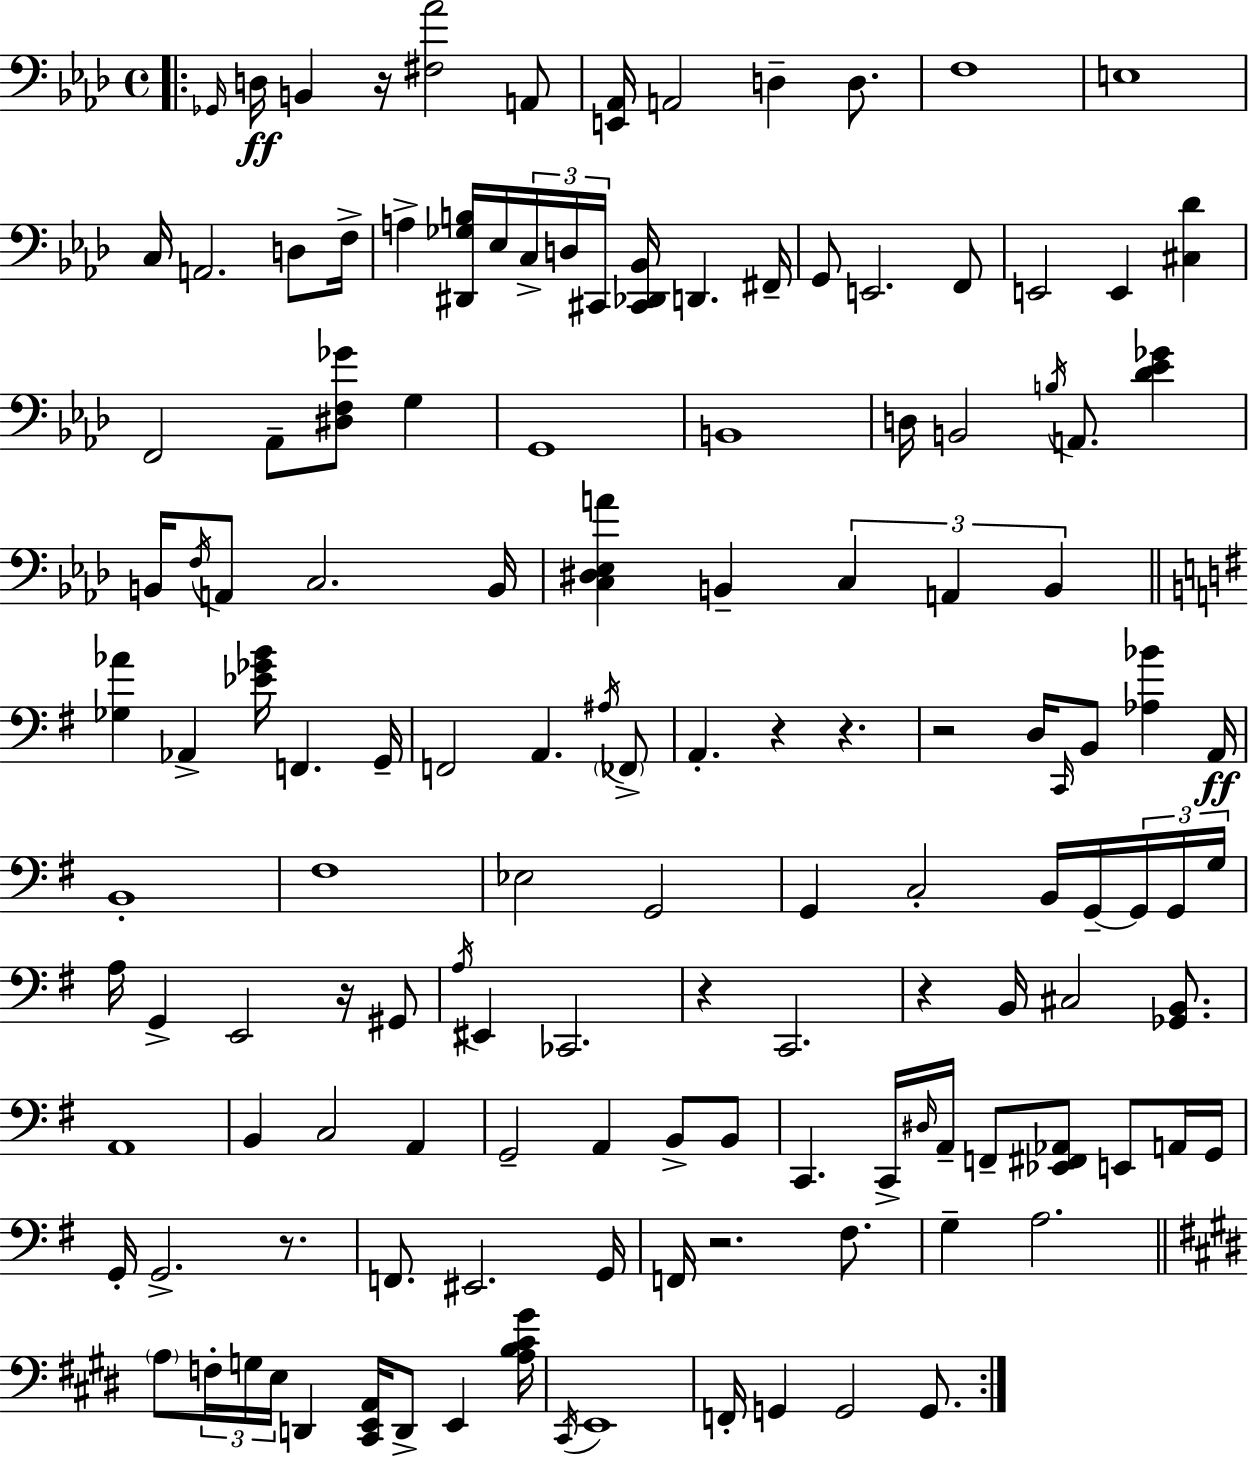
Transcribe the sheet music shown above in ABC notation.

X:1
T:
M:C
L:1/8
K:Fm clef=bass
|: {_G,,/2} !ff!=D,/2 =B,,2 z/2 [^F,A]4 =A,, | [=E,,A,,]/2 =A,,4 !tenuto!=D,2 =D,3/2 | F,8 | =E,8 |
C,/2 =A,,6 =D, !accent!F,/2 | !accent!=A,2 [^D,,_G,=B,]/2 E,/2 (3!accent!C,/2 =D,/2 ^C,,/2 [^C,,_D,,_B,,]/2 =D,,3 !tenuto!^F,,/2 | G,, =E,,6 F,, | =E,,4 =E,,2 [^C,D]2 |
F,,4 !tenuto!A,, [^D,F,_G] =G,2 | G,,8 | =B,,8 | =D,/2 =B,,4 {/=B,/2} =A,,3/2 [_DE_G]2 |
=B,,/2 {/F,/2} =A,, C,6 =B,,/2 | [C,^D,E,=A]2 !tenuto!=B,,2 (3C,2 =A,,2 =B,,2 ||
K:Em clef=bass
[_G,_A]2 !accent!_A,,2 [_E_GB]/2 =F,,3 !tenuto!=G,,/2 | =F,,4 A,,3 {/^A,/2} !accent!_F,, | .A,,3 z2 z3 | z4 D,/2 {C,,/2} B,, [_A,_B]2 !ff!=A,,/2 |
.B,,8 | F,8 | _E,4 G,,4 | G,,2 .C,4 B,,/2 !tenuto!G,,/2- (3G,,/2 G,,/2 G,/2 |
A,/2 !accent!G,,2 E,,4 z/2 ^G,, | {/A,/2} ^E,,2 _C,,6 | z2 C,,6 | z2 B,,/2 ^C,4 [_G,,B,,]3/2 |
A,,8 | B,,2 C,4 A,,2 | !tenuto!G,,4 A,,2 !accent!B,, B,, | C,,3 !accent!C,,/2 {^D,/2} !tenuto!A,,/2 !tenuto!=F,, [_E,,^F,,_A,,] =E,, =A,,/2 G,,/2 |
.G,,/2 !accent!G,,6 z3/2 | =F,,3/2 ^E,,6 G,,/2 | =F,,/2 z6 ^F,3/2 | !tenuto!G,2 A,6 ||
K:E clef=bass
A, (3.=F,/2 =G,/2 E,/2 =D,,2 [C,,E,,A,,]/2 !accent!=D,, E,,2 [A,B,C^G]/2 | {/C,,/2} E,,8 | .=F,,/2 =G,,2 =G,,4 =G,,3/2 :|